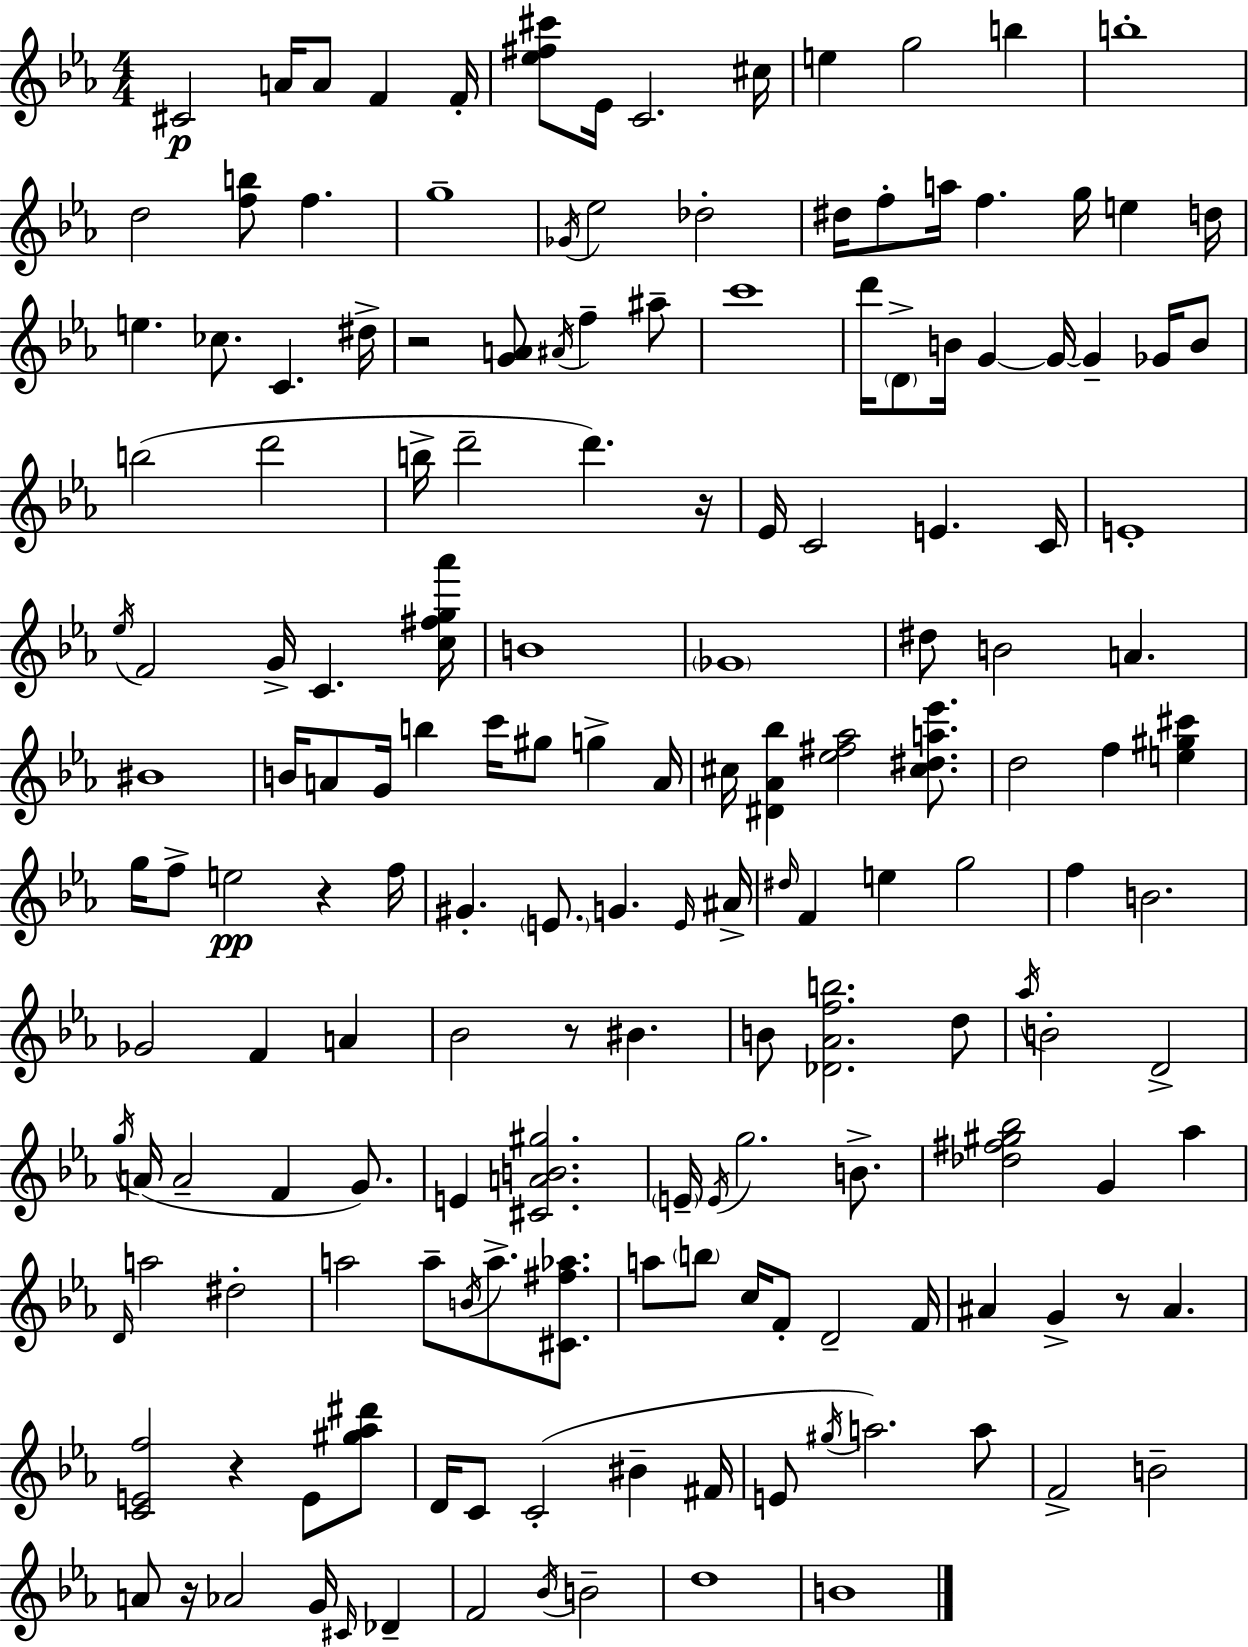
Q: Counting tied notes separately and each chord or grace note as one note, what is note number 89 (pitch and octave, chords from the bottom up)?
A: A#4